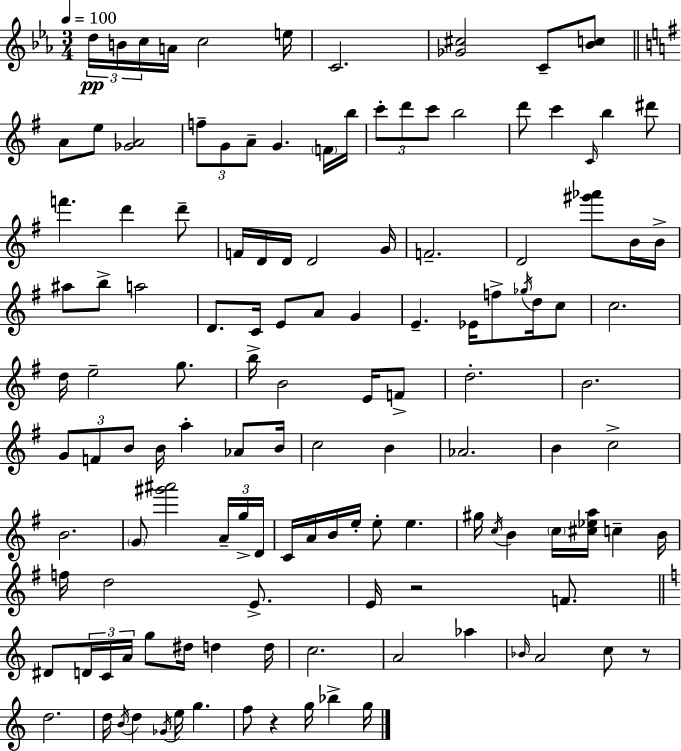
3(D5/s B4/s C5/s) A4/s C5/h E5/s C4/h. [Gb4,C#5]/h C4/e [Bb4,C5]/e A4/e E5/e [Gb4,A4]/h 3(F5/e G4/e A4/e) G4/q. F4/s B5/s 3(C6/e D6/e C6/e) B5/h D6/e C6/q {C4/s} B5/q D#6/e F6/q. D6/q D6/e F4/s D4/s D4/s D4/h G4/s F4/h. D4/h [G#6,Ab6]/e B4/s B4/s A#5/e B5/e A5/h D4/e. C4/s E4/e A4/e G4/q E4/q. Eb4/s F5/e {Gb5/s} D5/s C5/e C5/h. D5/s E5/h G5/e. B5/s B4/h E4/s F4/e D5/h. B4/h. 3(G4/e F4/e B4/e) B4/s A5/q Ab4/e B4/s C5/h B4/q Ab4/h. B4/q C5/h B4/h. G4/e [G#6,A#6]/h 3(A4/s G5/s D4/s) C4/s A4/s B4/s E5/s E5/e E5/q. G#5/s {C5/s} B4/q C5/s [C#5,Eb5,A5]/s C5/q B4/s F5/s D5/h E4/e. E4/s R/h F4/e. D#4/e 3(D4/s C4/s A4/s) G5/e D#5/s D5/q D5/s C5/h. A4/h Ab5/q {Bb4/s} A4/h C5/e R/e D5/h. D5/s {B4/s} D5/q {Gb4/s} E5/s G5/q. F5/e R/q G5/s Bb5/q G5/s